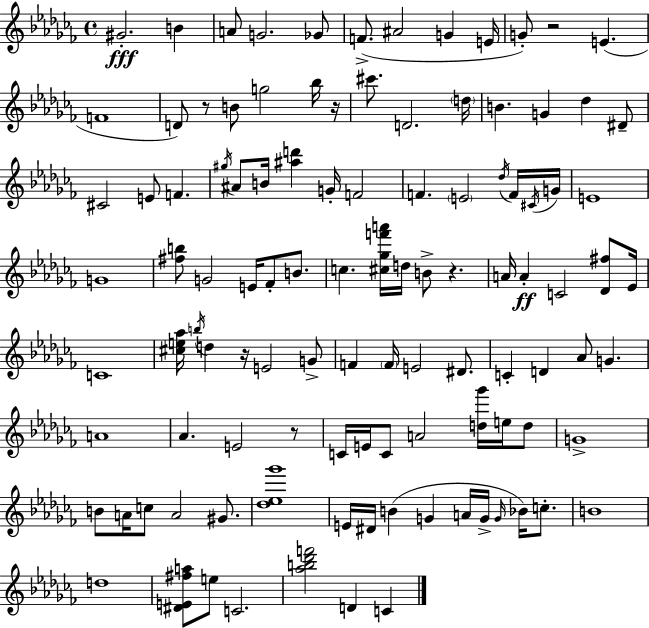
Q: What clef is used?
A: treble